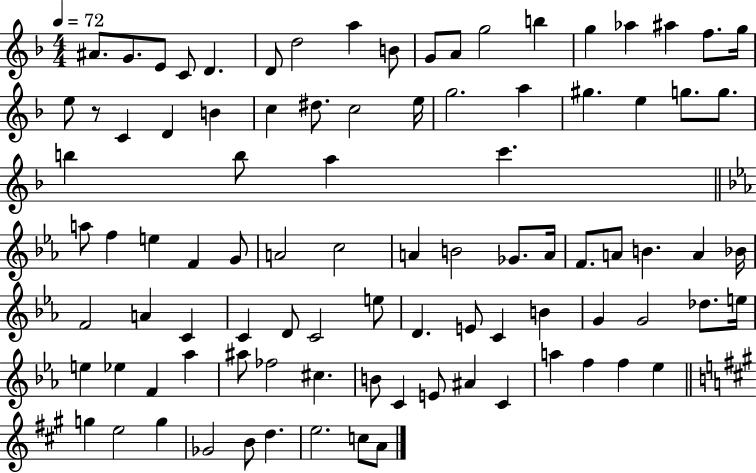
X:1
T:
M:4/4
L:1/8
Q:1/4=72
K:F
^A3/2 G3/2 E C D3 | D d4 a2 =B | G A g4 =b2 | g2 _a2 ^a2 f3/2 g/2 |
e z C2 D2 =B2 | c2 ^d3/2 c4 e/2 | g6 a2 | ^g3 e2 =g3/2 =g3/2 |
=b2 =b a2 c'3 ||
K:Eb
=a f2 =e2 F2 G | =A4 c4 | =A2 =B4 _G3/2 =A/2 | F3/2 =A =B3 =A2 _B/2 |
F4 =A2 C2 | C2 D C4 =e | D3 =E C2 =B2 | G2 G4 _d3/2 =e/2 |
=e2 _e2 F2 a2 | ^a _f4 ^c3 | =B C2 =E ^A2 C2 | =a2 f2 f2 e2 ||
K:A
=g2 e4 =g2 | _G4 B d3 | e6 =c A |]